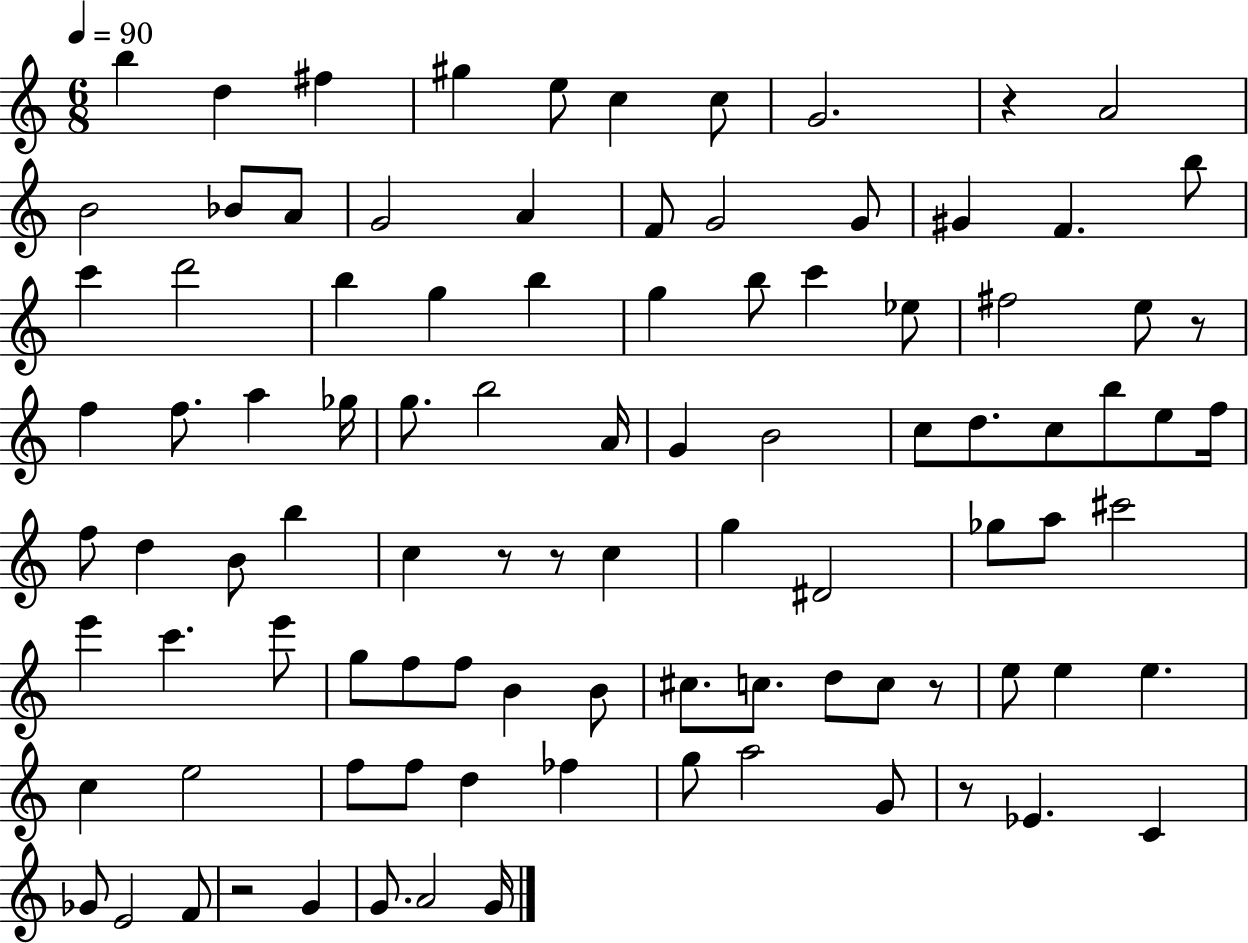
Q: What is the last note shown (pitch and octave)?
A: G4